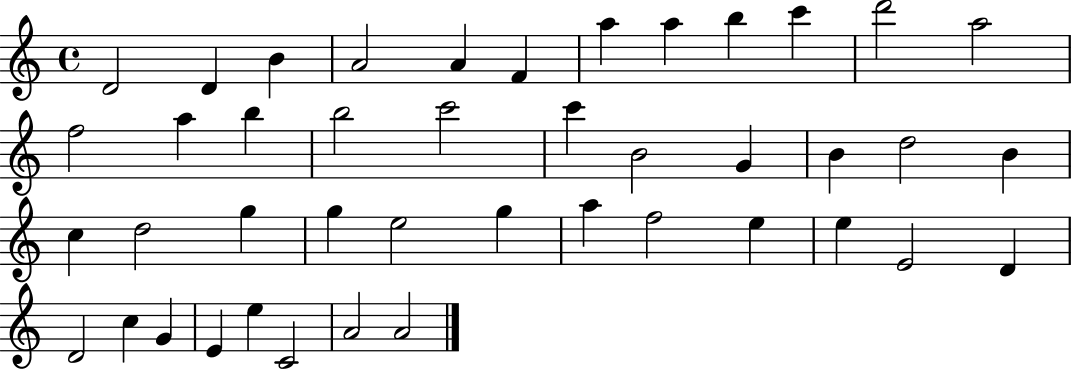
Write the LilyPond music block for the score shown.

{
  \clef treble
  \time 4/4
  \defaultTimeSignature
  \key c \major
  d'2 d'4 b'4 | a'2 a'4 f'4 | a''4 a''4 b''4 c'''4 | d'''2 a''2 | \break f''2 a''4 b''4 | b''2 c'''2 | c'''4 b'2 g'4 | b'4 d''2 b'4 | \break c''4 d''2 g''4 | g''4 e''2 g''4 | a''4 f''2 e''4 | e''4 e'2 d'4 | \break d'2 c''4 g'4 | e'4 e''4 c'2 | a'2 a'2 | \bar "|."
}